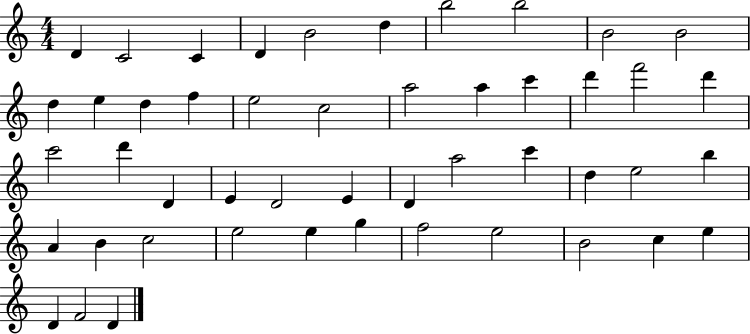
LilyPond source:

{
  \clef treble
  \numericTimeSignature
  \time 4/4
  \key c \major
  d'4 c'2 c'4 | d'4 b'2 d''4 | b''2 b''2 | b'2 b'2 | \break d''4 e''4 d''4 f''4 | e''2 c''2 | a''2 a''4 c'''4 | d'''4 f'''2 d'''4 | \break c'''2 d'''4 d'4 | e'4 d'2 e'4 | d'4 a''2 c'''4 | d''4 e''2 b''4 | \break a'4 b'4 c''2 | e''2 e''4 g''4 | f''2 e''2 | b'2 c''4 e''4 | \break d'4 f'2 d'4 | \bar "|."
}